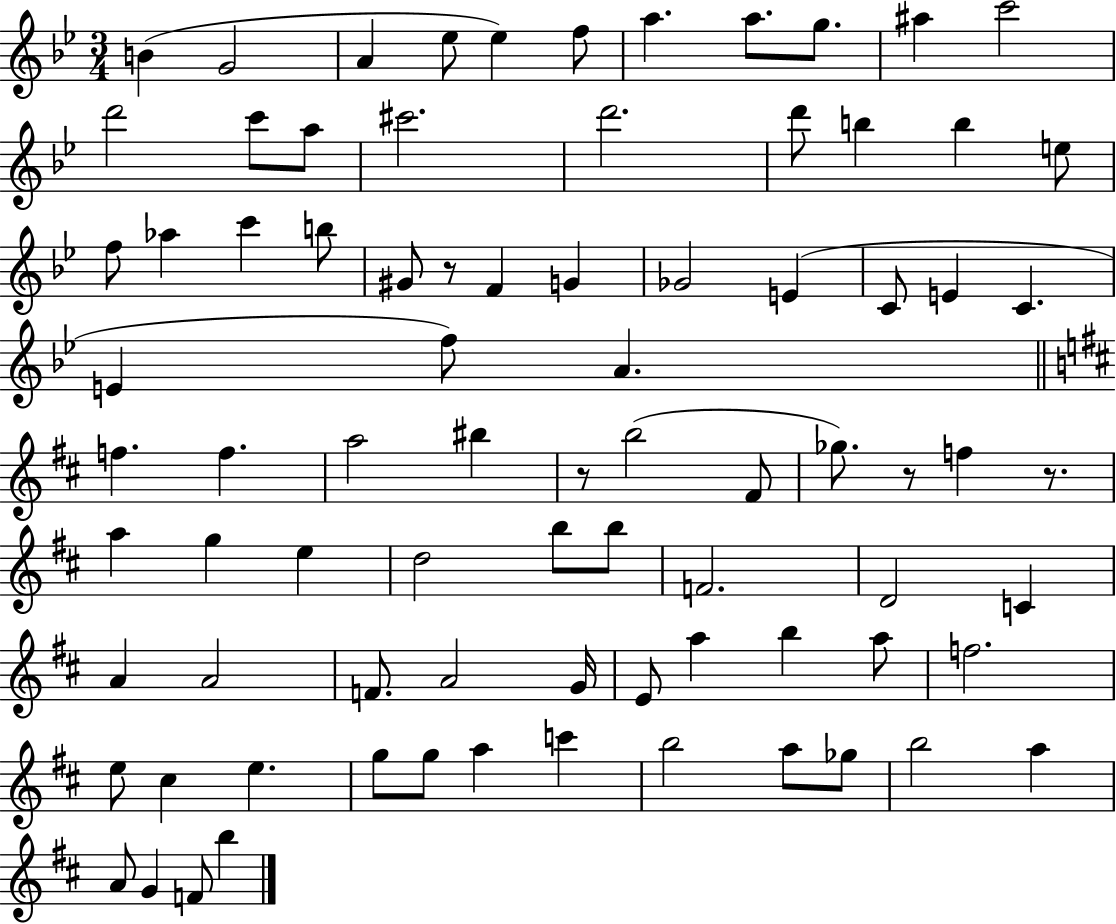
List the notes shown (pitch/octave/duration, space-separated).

B4/q G4/h A4/q Eb5/e Eb5/q F5/e A5/q. A5/e. G5/e. A#5/q C6/h D6/h C6/e A5/e C#6/h. D6/h. D6/e B5/q B5/q E5/e F5/e Ab5/q C6/q B5/e G#4/e R/e F4/q G4/q Gb4/h E4/q C4/e E4/q C4/q. E4/q F5/e A4/q. F5/q. F5/q. A5/h B#5/q R/e B5/h F#4/e Gb5/e. R/e F5/q R/e. A5/q G5/q E5/q D5/h B5/e B5/e F4/h. D4/h C4/q A4/q A4/h F4/e. A4/h G4/s E4/e A5/q B5/q A5/e F5/h. E5/e C#5/q E5/q. G5/e G5/e A5/q C6/q B5/h A5/e Gb5/e B5/h A5/q A4/e G4/q F4/e B5/q